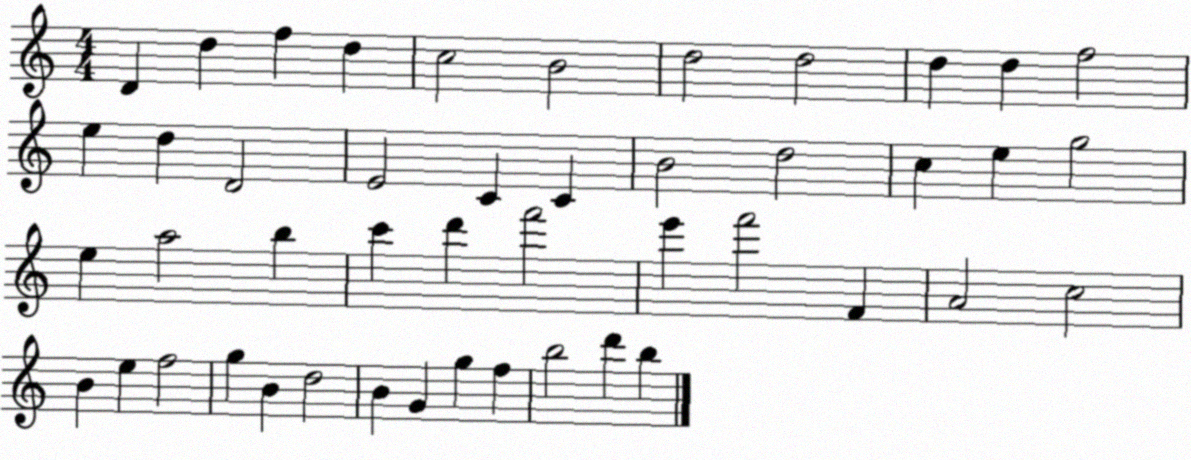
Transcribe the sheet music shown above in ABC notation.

X:1
T:
M:4/4
L:1/8
K:C
D2 d2 f2 d2 | c4 B4 | d4 d4 | d2 d2 f4 |
e2 d2 D4 | E4 C2 C2 | B4 d4 | c2 e2 g4 |
e2 a4 b2 | c'2 d'2 f'4 | e'2 f'4 F2 | A4 c4 |
B2 e2 f4 | g2 B2 d4 | B2 G2 g2 f2 | b4 d'2 b2 |]